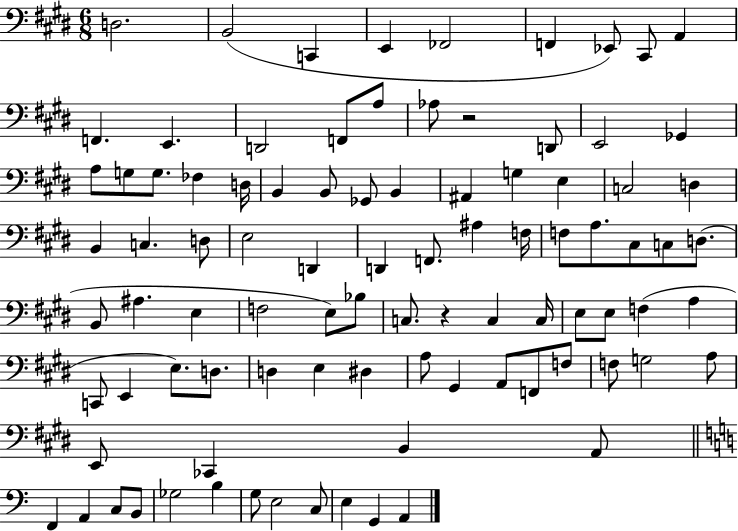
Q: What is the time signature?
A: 6/8